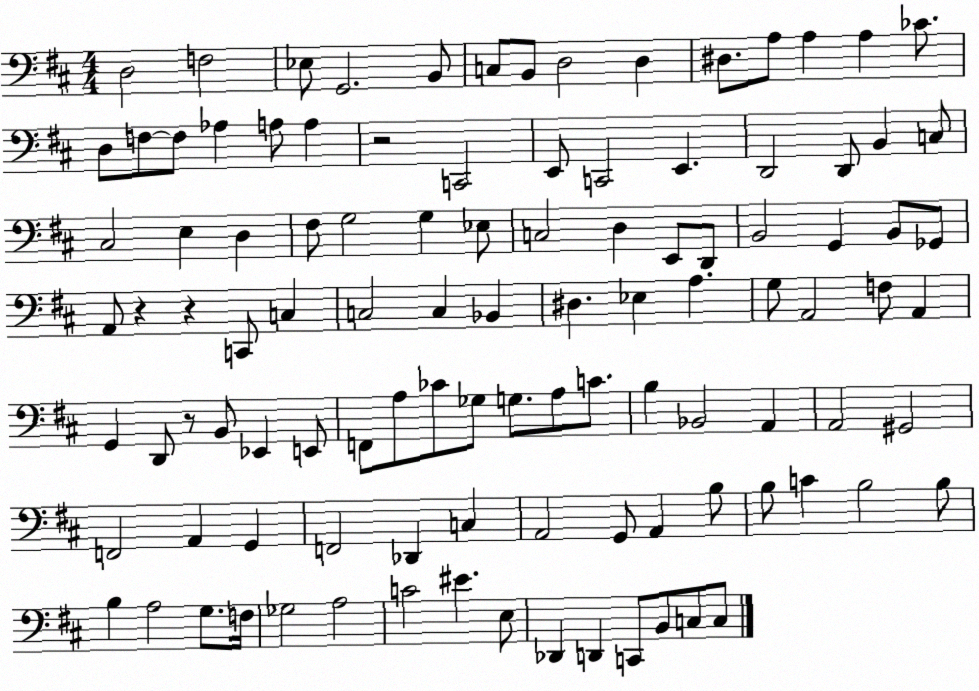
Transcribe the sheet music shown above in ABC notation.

X:1
T:
M:4/4
L:1/8
K:D clef=bass
D,4 =F,4 | _E, G,,6 B,, | =C, B,, D,4 D,2 | ^D,3/2 A, A,2 A,2 _C3/2 |
D, =F,- =F, _A,2 =A, =A,2 | z4 =C,,4 | E,, =C,,4 E,,3 | D,,4 D,, B,,2 =C, |
C,4 E,2 D,2 | F, G,4 G,2 _E, | =C,4 D,2 E,, D,, | B,,4 G,,2 B,, _G,, |
A,, z2 z2 =C,, =C,2 | =C,4 =C,2 _B,,2 | ^D,3 _E,2 A,3 | G, A,,4 =F, A,,2 |
G,,2 D,, z B,, _E,,2 =E,, | =F,, A, _C _G, =G,3/2 A, =C3/2 | B,2 _B,,4 A,,2 | A,,4 ^G,,4 |
=F,,4 A,,2 G,,2 | =F,,4 _D,,2 =C,2 | A,,4 G,, A,,2 B, | B, =C2 B,4 B, |
B,2 A,4 G,3/2 =F,/2 | _G,4 A,4 | =C4 ^E3 =E, | _D,,2 =D,,2 =C,, B,, =C, =C, |]